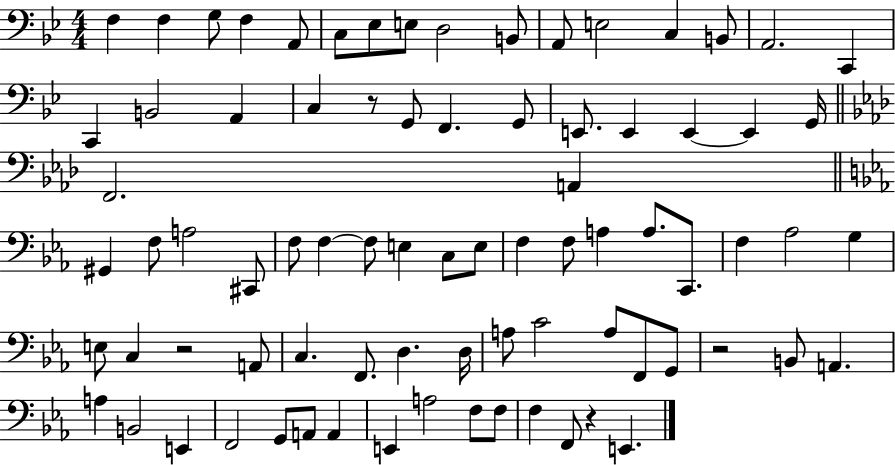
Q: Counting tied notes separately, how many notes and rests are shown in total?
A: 80